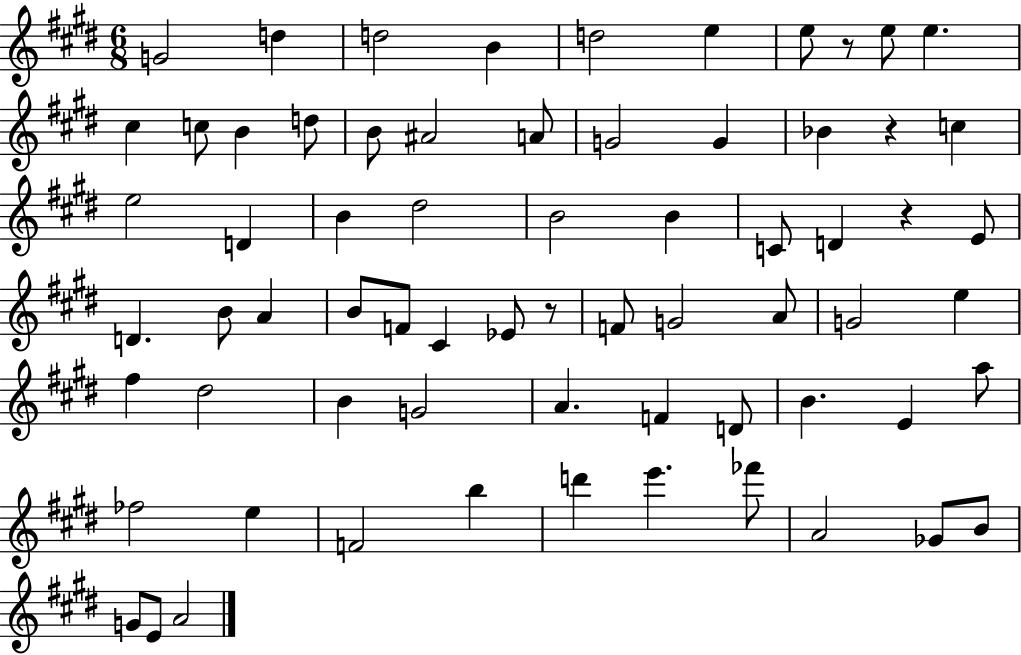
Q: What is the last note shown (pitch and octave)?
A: A4